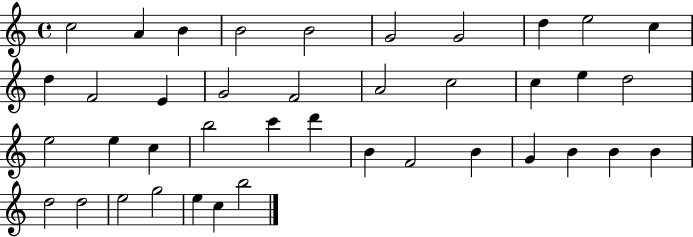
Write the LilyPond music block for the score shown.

{
  \clef treble
  \time 4/4
  \defaultTimeSignature
  \key c \major
  c''2 a'4 b'4 | b'2 b'2 | g'2 g'2 | d''4 e''2 c''4 | \break d''4 f'2 e'4 | g'2 f'2 | a'2 c''2 | c''4 e''4 d''2 | \break e''2 e''4 c''4 | b''2 c'''4 d'''4 | b'4 f'2 b'4 | g'4 b'4 b'4 b'4 | \break d''2 d''2 | e''2 g''2 | e''4 c''4 b''2 | \bar "|."
}